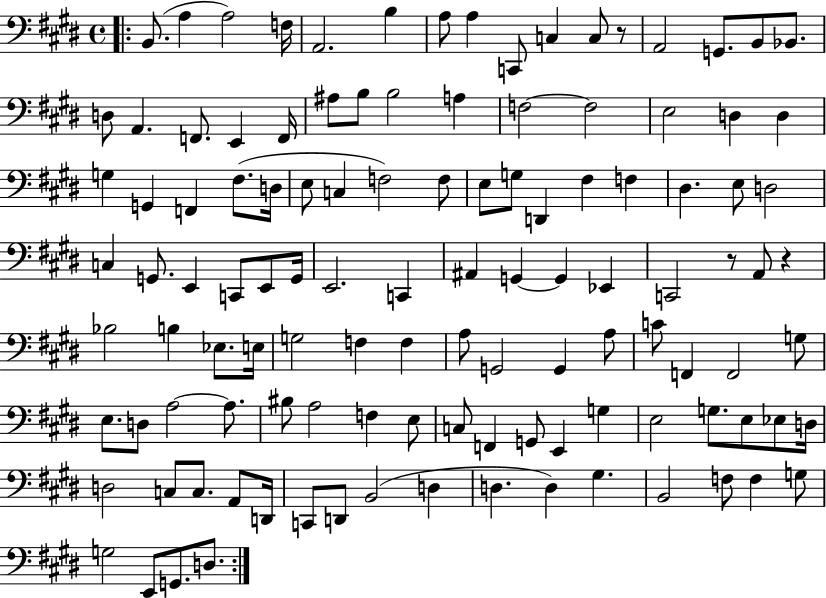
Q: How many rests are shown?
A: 3